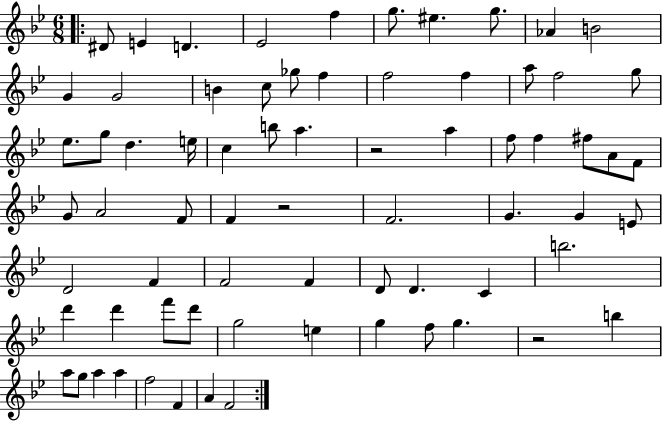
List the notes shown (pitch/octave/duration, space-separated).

D#4/e E4/q D4/q. Eb4/h F5/q G5/e. E#5/q. G5/e. Ab4/q B4/h G4/q G4/h B4/q C5/e Gb5/e F5/q F5/h F5/q A5/e F5/h G5/e Eb5/e. G5/e D5/q. E5/s C5/q B5/e A5/q. R/h A5/q F5/e F5/q F#5/e A4/e F4/e G4/e A4/h F4/e F4/q R/h F4/h. G4/q. G4/q E4/e D4/h F4/q F4/h F4/q D4/e D4/q. C4/q B5/h. D6/q D6/q F6/e D6/e G5/h E5/q G5/q F5/e G5/q. R/h B5/q A5/e G5/e A5/q A5/q F5/h F4/q A4/q F4/h